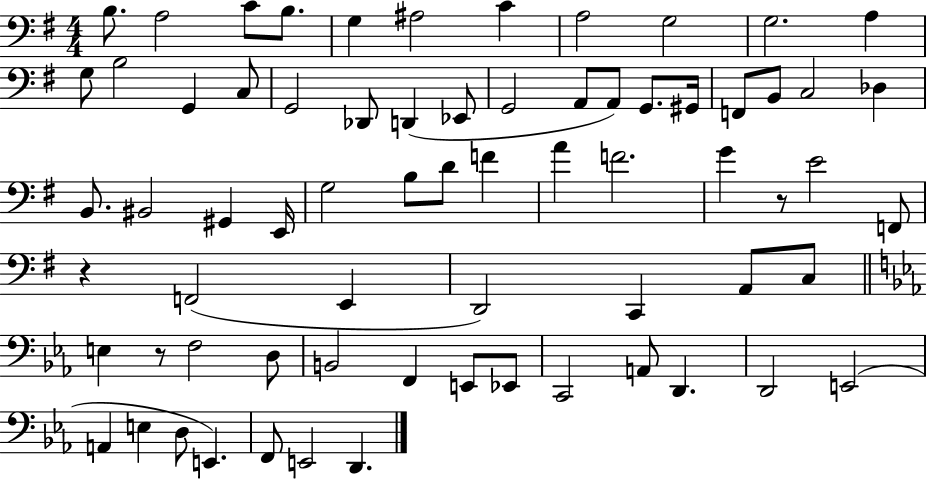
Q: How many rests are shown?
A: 3